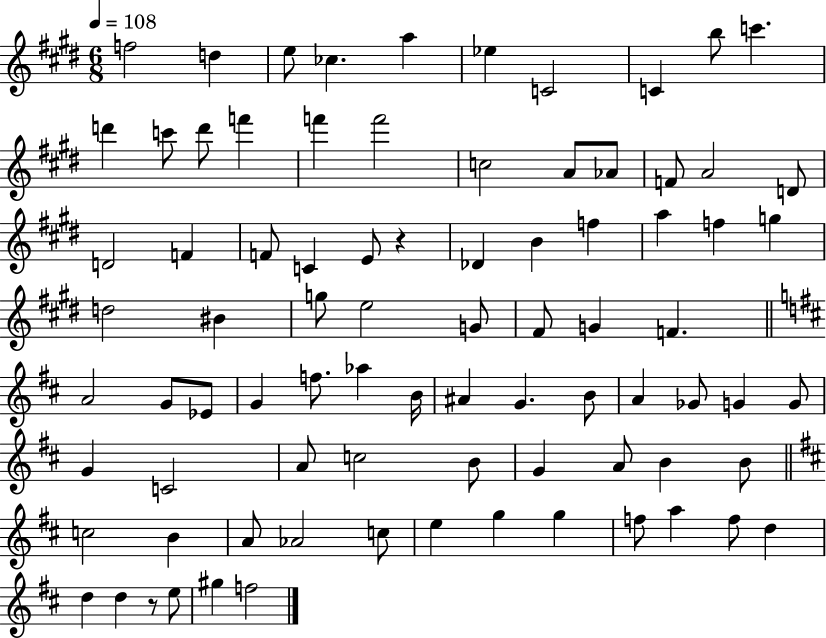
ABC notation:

X:1
T:
M:6/8
L:1/8
Q:1/4=108
K:E
=f4 =d2 | e _c3 a2 | _e2 =C4 | =C2 b =c'3 |
=d'2 =c' =d' =f'2 | =f'2 =f'4 | =c4 A _A | =F A4 =D |
=D4 =F2 | =F =C2 E z2 | _D2 B2 =f2 | a2 =f2 =g2 |
=d4 ^B2 | =g e4 =G | F =G2 =F3 ||
K:D
A4 G _E | G2 =f3/2 _a2 B/2 | ^A2 G3 B | A2 _G =G2 =G |
G2 =C4 | A =c4 B | G2 A B2 B ||
K:D
=c4 B2 | A _A4 =c | e2 g2 g2 | =f a2 =f d2 |
d2 d2 z e | ^g2 =f4 |]